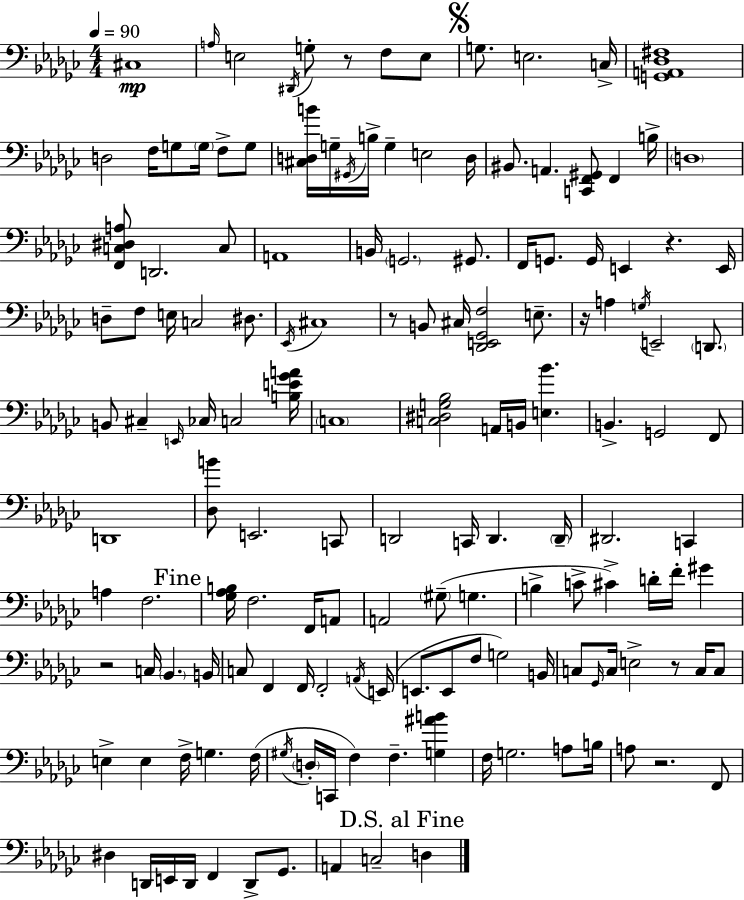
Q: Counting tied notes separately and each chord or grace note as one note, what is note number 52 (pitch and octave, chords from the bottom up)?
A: [Db2,E2,Gb2,F3]